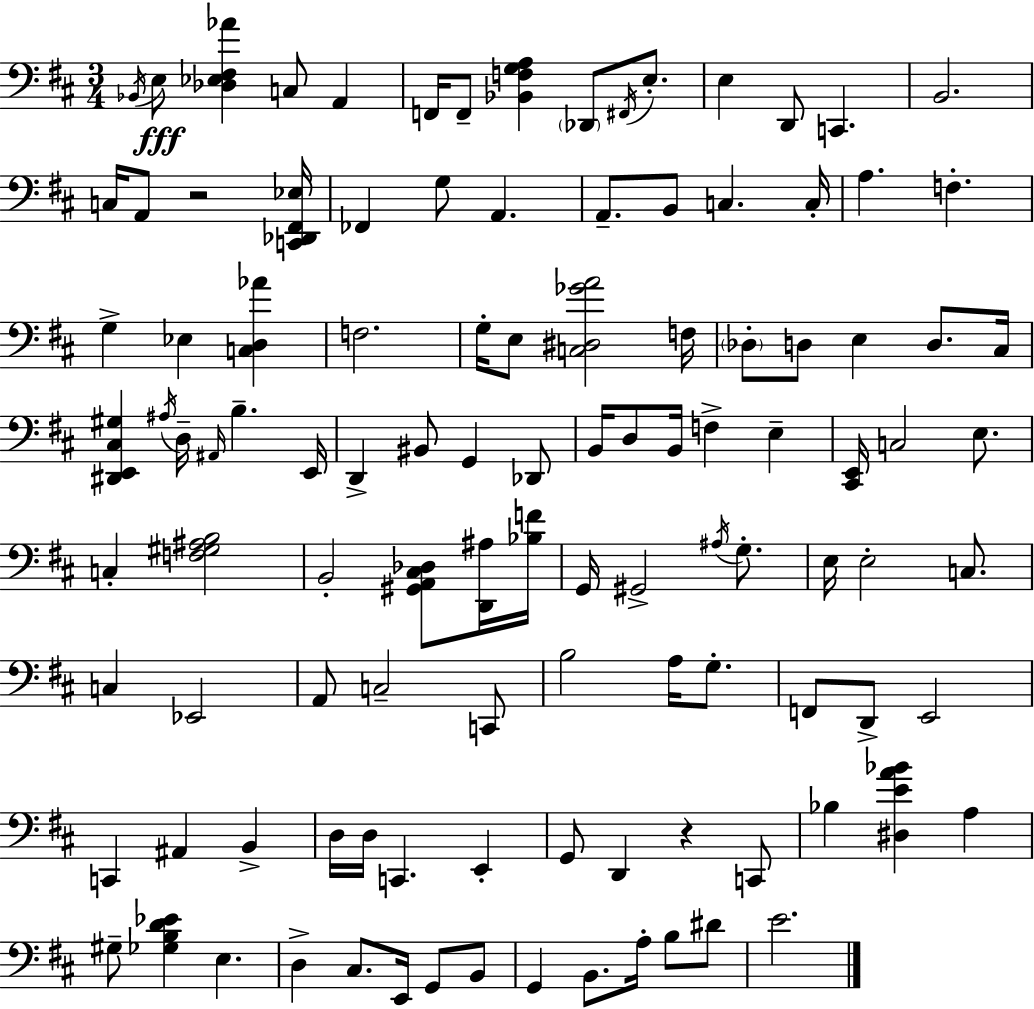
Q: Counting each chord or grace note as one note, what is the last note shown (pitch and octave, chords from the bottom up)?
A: E4